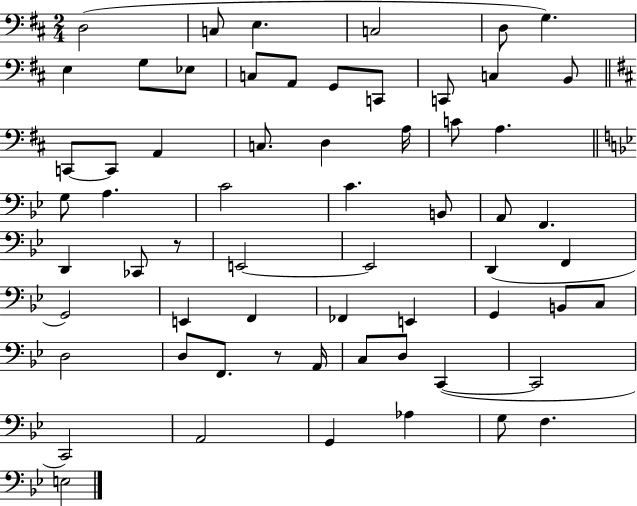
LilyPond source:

{
  \clef bass
  \numericTimeSignature
  \time 2/4
  \key d \major
  d2( | c8 e4. | c2 | d8 g4.) | \break e4 g8 ees8 | c8 a,8 g,8 c,8 | c,8 c4 b,8 | \bar "||" \break \key d \major c,8~ c,8 a,4 | c8. d4 a16 | c'8 a4. | \bar "||" \break \key g \minor g8 a4. | c'2 | c'4. b,8 | a,8 f,4. | \break d,4 ces,8 r8 | e,2~ | e,2 | d,4( f,4 | \break g,2) | e,4 f,4 | fes,4 e,4 | g,4 b,8 c8 | \break d2 | d8 f,8. r8 a,16 | c8 d8 c,4~( | c,2 | \break c,2) | a,2 | g,4 aes4 | g8 f4. | \break e2 | \bar "|."
}